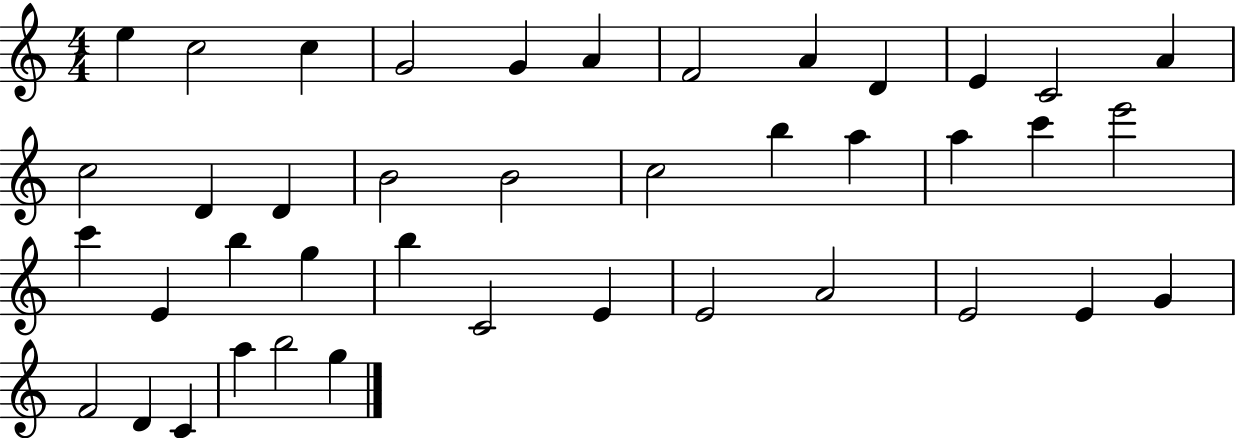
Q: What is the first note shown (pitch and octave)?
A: E5